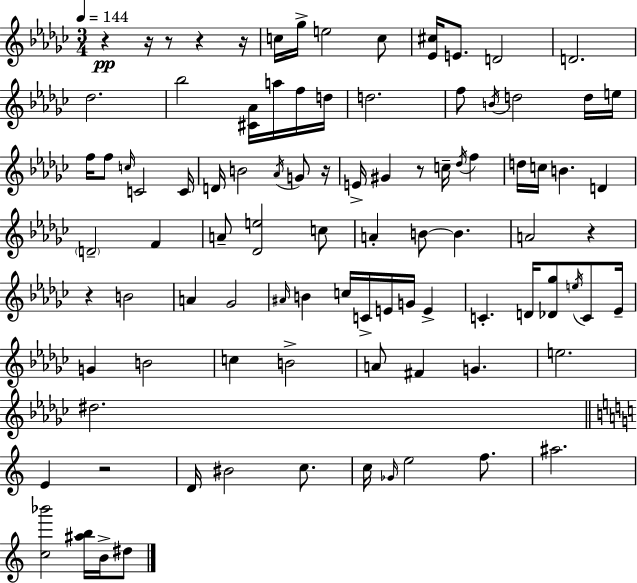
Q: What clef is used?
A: treble